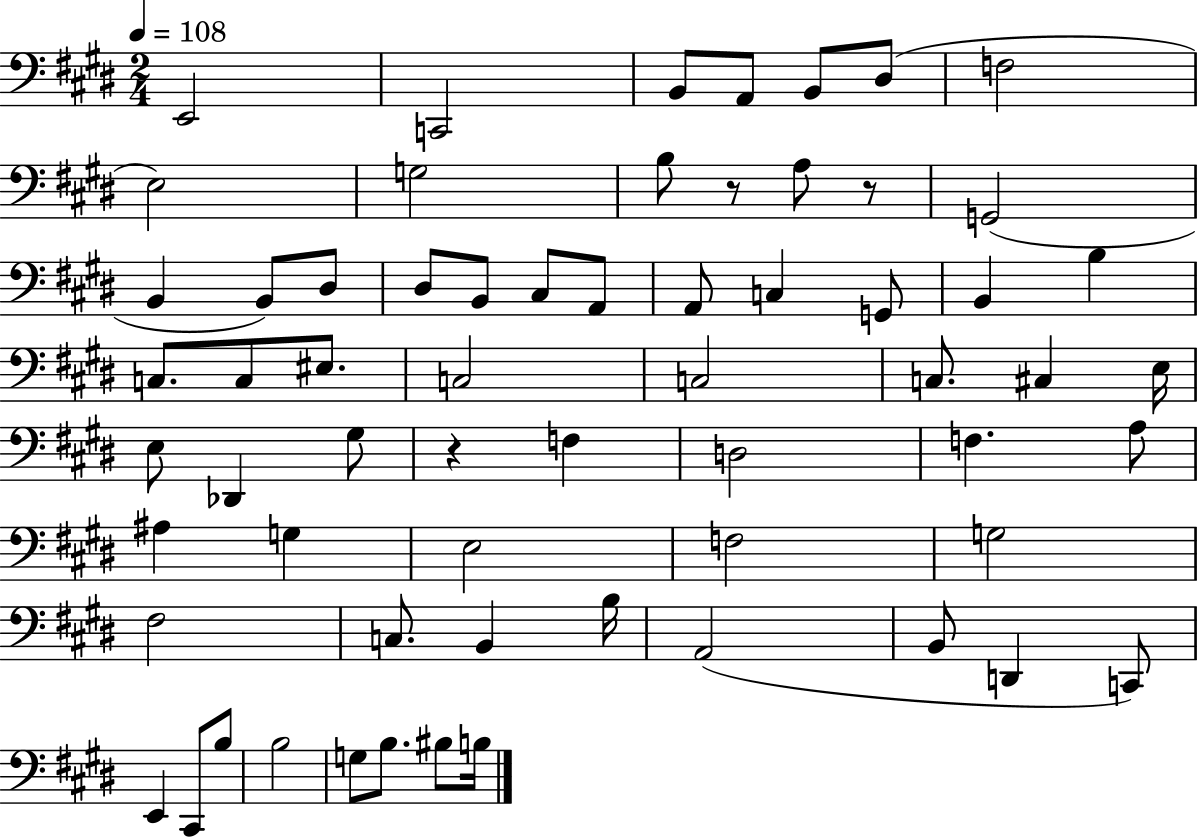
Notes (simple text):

E2/h C2/h B2/e A2/e B2/e D#3/e F3/h E3/h G3/h B3/e R/e A3/e R/e G2/h B2/q B2/e D#3/e D#3/e B2/e C#3/e A2/e A2/e C3/q G2/e B2/q B3/q C3/e. C3/e E#3/e. C3/h C3/h C3/e. C#3/q E3/s E3/e Db2/q G#3/e R/q F3/q D3/h F3/q. A3/e A#3/q G3/q E3/h F3/h G3/h F#3/h C3/e. B2/q B3/s A2/h B2/e D2/q C2/e E2/q C#2/e B3/e B3/h G3/e B3/e. B#3/e B3/s